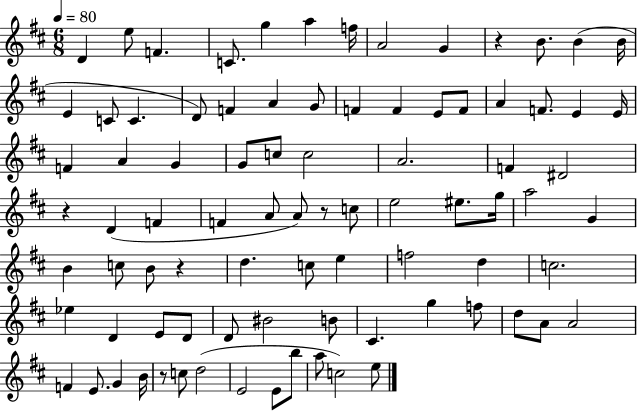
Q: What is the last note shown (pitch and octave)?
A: E5